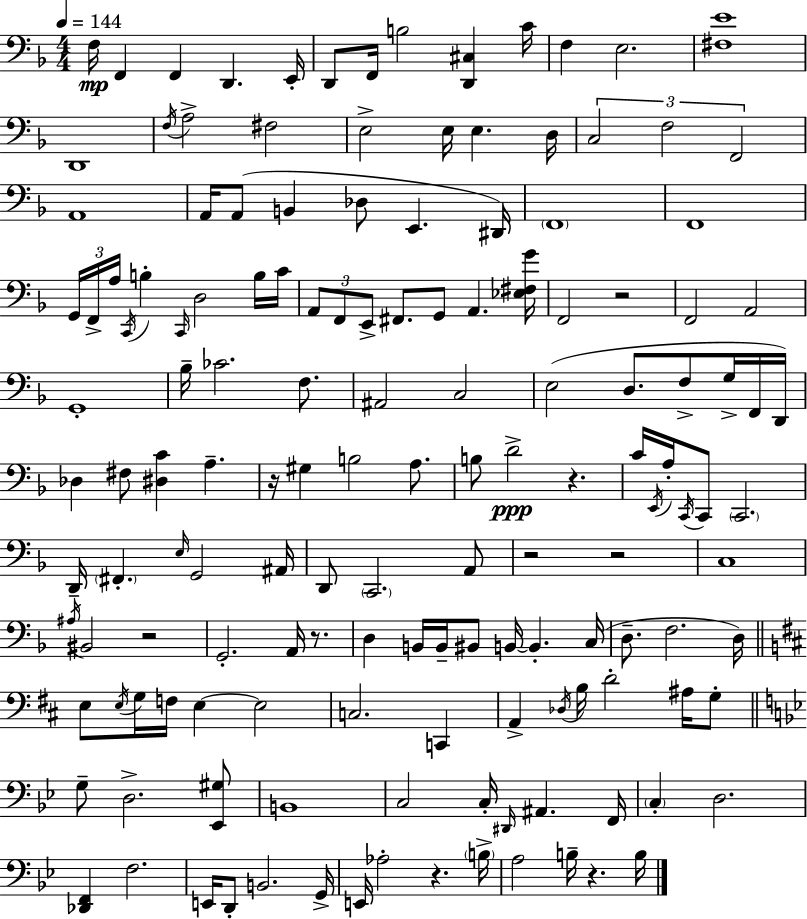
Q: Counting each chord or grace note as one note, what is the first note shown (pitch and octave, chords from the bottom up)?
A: F3